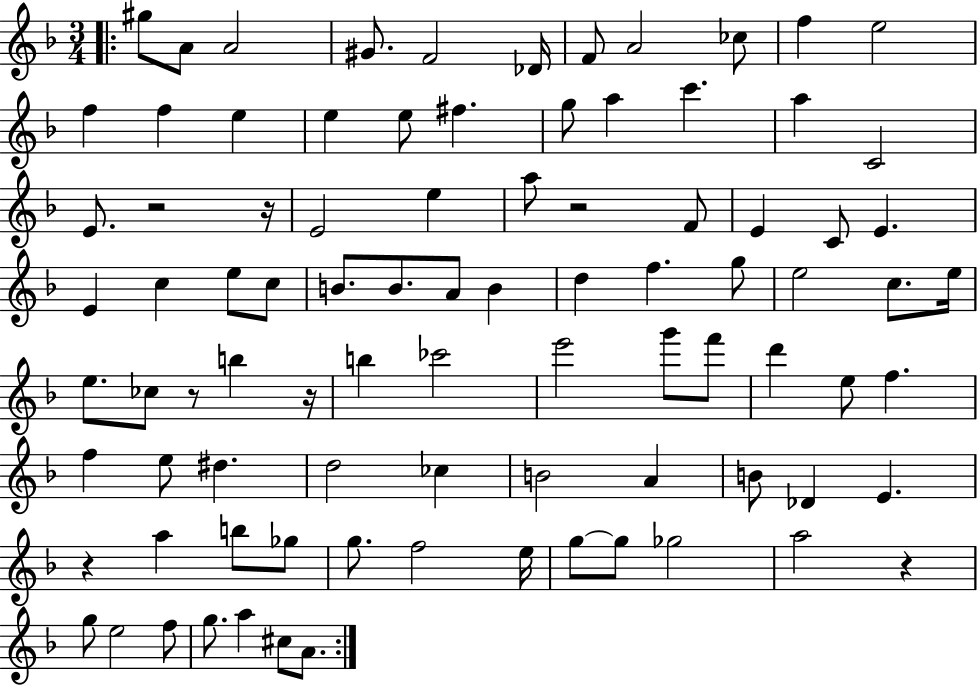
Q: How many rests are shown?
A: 7